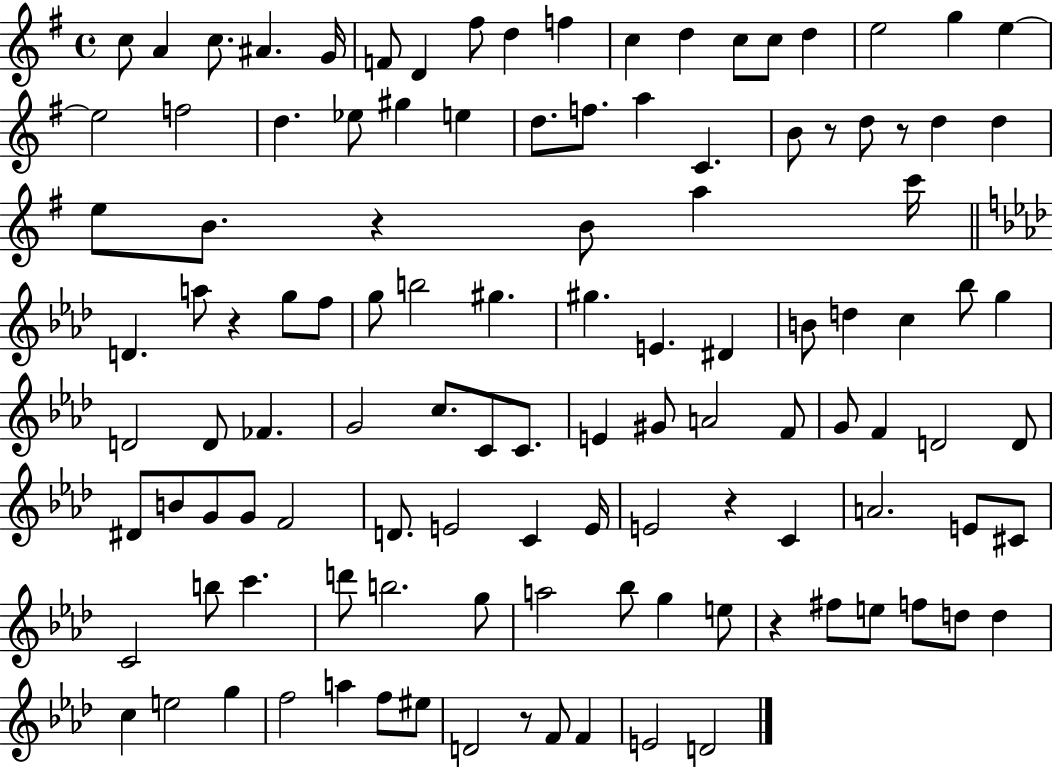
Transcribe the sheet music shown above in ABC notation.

X:1
T:
M:C
L:1/8
K:G
c A2 c3/2 ^A3 G/2 | =F D2 ^f d2 =f2 | c2 d2 c c d2 | e4 g2 e2- |
e4 =f4 | d3 _e ^g2 =e2 | d3/2 =f3/2 a2 C3 | B z d z d2 d2 |
e B3/2 z2 B a2 c'/2 ||
K:Ab
=D3 =a z2 g f | g =b4 ^g3 | ^g3 =E3 ^D2 | =B =d2 c2 _b g2 |
=D4 =D _F3 | G4 c3/2 C C3/2 | =E2 ^G =A4 F | G F2 =D4 =D |
^D =B G G F4 | =D3/2 =E4 C2 =E/2 | =E4 z2 C2 | =A6 =E ^C |
C4 =b c'3 | =d' =b6 g | =a4 b g2 =e | z2 ^f =e =f =d =d2 |
c2 =e4 g2 | f4 =a2 f ^e | =D4 z F F2 | =E4 =D4 |]